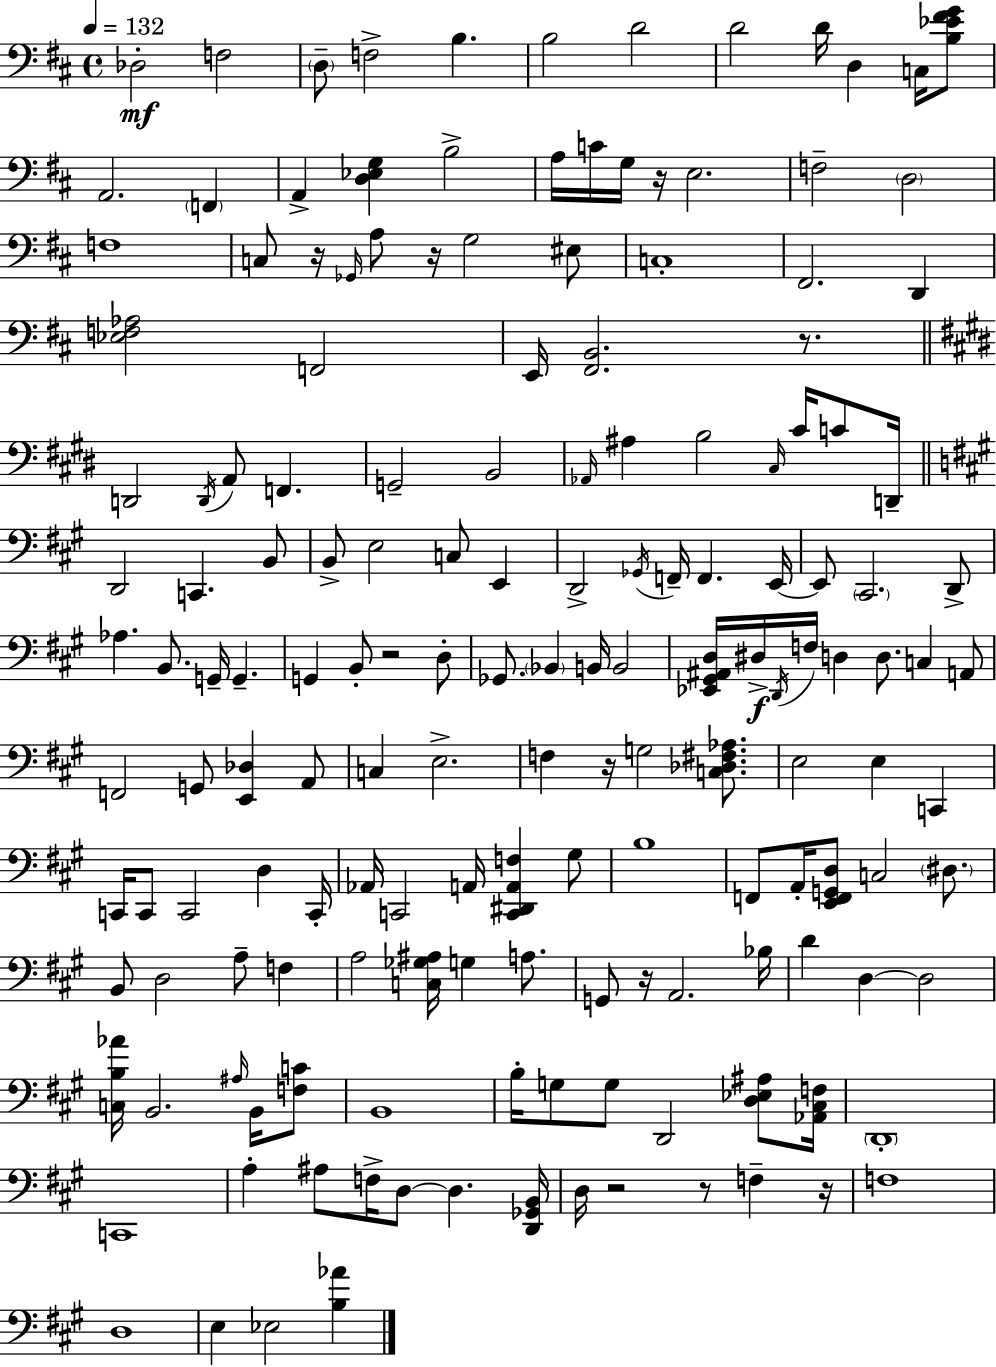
Db3/h F3/h D3/e F3/h B3/q. B3/h D4/h D4/h D4/s D3/q C3/s [B3,Eb4,F#4,G4]/e A2/h. F2/q A2/q [D3,Eb3,G3]/q B3/h A3/s C4/s G3/s R/s E3/h. F3/h D3/h F3/w C3/e R/s {Gb2/s} A3/e R/s G3/h E#3/e C3/w F#2/h. D2/q [Eb3,F3,Ab3]/h F2/h E2/s [F#2,B2]/h. R/e. D2/h {D2/s} A2/e F2/q. G2/h B2/h {Ab2/s} A#3/q B3/h {C#3/s} C#4/s C4/e D2/s D2/h C2/q. B2/e B2/e E3/h C3/e E2/q D2/h {Gb2/s} F2/s F2/q. E2/s E2/e C#2/h. D2/e Ab3/q. B2/e. G2/s G2/q. G2/q B2/e R/h D3/e Gb2/e. Bb2/q B2/s B2/h [Eb2,G#2,A#2,D3]/s D#3/s {D2/s} F3/s D3/q D3/e. C3/q A2/e F2/h G2/e [E2,Db3]/q A2/e C3/q E3/h. F3/q R/s G3/h [C3,Db3,F#3,Ab3]/e. E3/h E3/q C2/q C2/s C2/e C2/h D3/q C2/s Ab2/s C2/h A2/s [C2,D#2,A2,F3]/q G#3/e B3/w F2/e A2/s [E2,F2,G2,D3]/e C3/h D#3/e. B2/e D3/h A3/e F3/q A3/h [C3,Gb3,A#3]/s G3/q A3/e. G2/e R/s A2/h. Bb3/s D4/q D3/q D3/h [C3,B3,Ab4]/s B2/h. {A#3/s} B2/s [F3,C4]/e B2/w B3/s G3/e G3/e D2/h [D3,Eb3,A#3]/e [Ab2,C#3,F3]/s D2/w C2/w A3/q A#3/e F3/s D3/e D3/q. [D2,Gb2,B2]/s D3/s R/h R/e F3/q R/s F3/w D3/w E3/q Eb3/h [B3,Ab4]/q